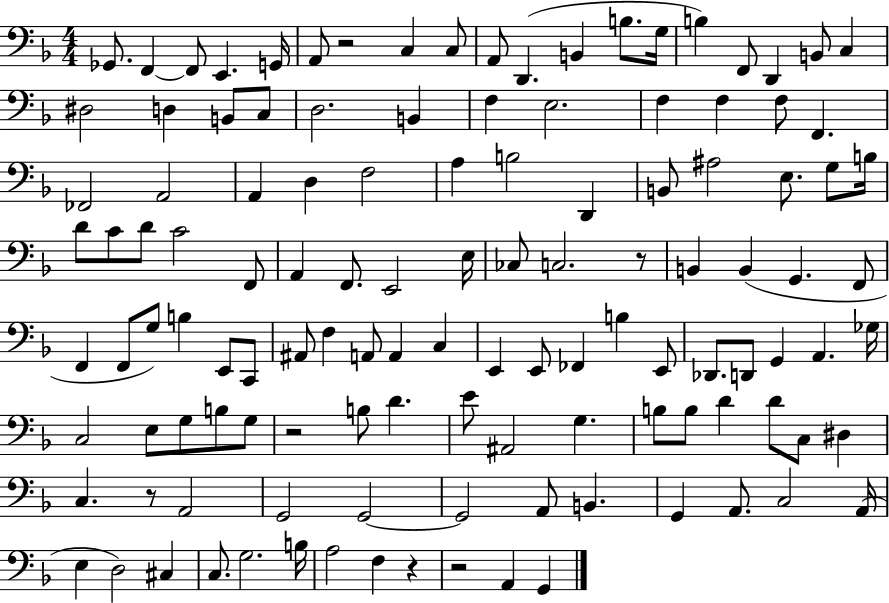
{
  \clef bass
  \numericTimeSignature
  \time 4/4
  \key f \major
  ges,8. f,4~ f,8 e,4. g,16 | a,8 r2 c4 c8 | a,8 d,4.( b,4 b8. g16 | b4) f,8 d,4 b,8 c4 | \break dis2 d4 b,8 c8 | d2. b,4 | f4 e2. | f4 f4 f8 f,4. | \break fes,2 a,2 | a,4 d4 f2 | a4 b2 d,4 | b,8 ais2 e8. g8 b16 | \break d'8 c'8 d'8 c'2 f,8 | a,4 f,8. e,2 e16 | ces8 c2. r8 | b,4 b,4( g,4. f,8 | \break f,4 f,8 g8) b4 e,8 c,8 | ais,8 f4 a,8 a,4 c4 | e,4 e,8 fes,4 b4 e,8 | des,8. d,8 g,4 a,4. ges16 | \break c2 e8 g8 b8 g8 | r2 b8 d'4. | e'8 ais,2 g4. | b8 b8 d'4 d'8 c8 dis4 | \break c4. r8 a,2 | g,2 g,2~ | g,2 a,8 b,4. | g,4 a,8. c2 a,16( | \break e4 d2) cis4 | c8. g2. b16 | a2 f4 r4 | r2 a,4 g,4 | \break \bar "|."
}